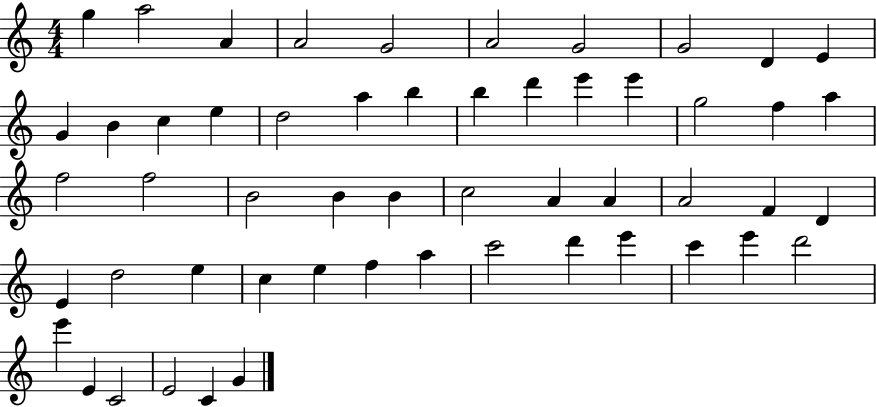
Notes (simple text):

G5/q A5/h A4/q A4/h G4/h A4/h G4/h G4/h D4/q E4/q G4/q B4/q C5/q E5/q D5/h A5/q B5/q B5/q D6/q E6/q E6/q G5/h F5/q A5/q F5/h F5/h B4/h B4/q B4/q C5/h A4/q A4/q A4/h F4/q D4/q E4/q D5/h E5/q C5/q E5/q F5/q A5/q C6/h D6/q E6/q C6/q E6/q D6/h E6/q E4/q C4/h E4/h C4/q G4/q